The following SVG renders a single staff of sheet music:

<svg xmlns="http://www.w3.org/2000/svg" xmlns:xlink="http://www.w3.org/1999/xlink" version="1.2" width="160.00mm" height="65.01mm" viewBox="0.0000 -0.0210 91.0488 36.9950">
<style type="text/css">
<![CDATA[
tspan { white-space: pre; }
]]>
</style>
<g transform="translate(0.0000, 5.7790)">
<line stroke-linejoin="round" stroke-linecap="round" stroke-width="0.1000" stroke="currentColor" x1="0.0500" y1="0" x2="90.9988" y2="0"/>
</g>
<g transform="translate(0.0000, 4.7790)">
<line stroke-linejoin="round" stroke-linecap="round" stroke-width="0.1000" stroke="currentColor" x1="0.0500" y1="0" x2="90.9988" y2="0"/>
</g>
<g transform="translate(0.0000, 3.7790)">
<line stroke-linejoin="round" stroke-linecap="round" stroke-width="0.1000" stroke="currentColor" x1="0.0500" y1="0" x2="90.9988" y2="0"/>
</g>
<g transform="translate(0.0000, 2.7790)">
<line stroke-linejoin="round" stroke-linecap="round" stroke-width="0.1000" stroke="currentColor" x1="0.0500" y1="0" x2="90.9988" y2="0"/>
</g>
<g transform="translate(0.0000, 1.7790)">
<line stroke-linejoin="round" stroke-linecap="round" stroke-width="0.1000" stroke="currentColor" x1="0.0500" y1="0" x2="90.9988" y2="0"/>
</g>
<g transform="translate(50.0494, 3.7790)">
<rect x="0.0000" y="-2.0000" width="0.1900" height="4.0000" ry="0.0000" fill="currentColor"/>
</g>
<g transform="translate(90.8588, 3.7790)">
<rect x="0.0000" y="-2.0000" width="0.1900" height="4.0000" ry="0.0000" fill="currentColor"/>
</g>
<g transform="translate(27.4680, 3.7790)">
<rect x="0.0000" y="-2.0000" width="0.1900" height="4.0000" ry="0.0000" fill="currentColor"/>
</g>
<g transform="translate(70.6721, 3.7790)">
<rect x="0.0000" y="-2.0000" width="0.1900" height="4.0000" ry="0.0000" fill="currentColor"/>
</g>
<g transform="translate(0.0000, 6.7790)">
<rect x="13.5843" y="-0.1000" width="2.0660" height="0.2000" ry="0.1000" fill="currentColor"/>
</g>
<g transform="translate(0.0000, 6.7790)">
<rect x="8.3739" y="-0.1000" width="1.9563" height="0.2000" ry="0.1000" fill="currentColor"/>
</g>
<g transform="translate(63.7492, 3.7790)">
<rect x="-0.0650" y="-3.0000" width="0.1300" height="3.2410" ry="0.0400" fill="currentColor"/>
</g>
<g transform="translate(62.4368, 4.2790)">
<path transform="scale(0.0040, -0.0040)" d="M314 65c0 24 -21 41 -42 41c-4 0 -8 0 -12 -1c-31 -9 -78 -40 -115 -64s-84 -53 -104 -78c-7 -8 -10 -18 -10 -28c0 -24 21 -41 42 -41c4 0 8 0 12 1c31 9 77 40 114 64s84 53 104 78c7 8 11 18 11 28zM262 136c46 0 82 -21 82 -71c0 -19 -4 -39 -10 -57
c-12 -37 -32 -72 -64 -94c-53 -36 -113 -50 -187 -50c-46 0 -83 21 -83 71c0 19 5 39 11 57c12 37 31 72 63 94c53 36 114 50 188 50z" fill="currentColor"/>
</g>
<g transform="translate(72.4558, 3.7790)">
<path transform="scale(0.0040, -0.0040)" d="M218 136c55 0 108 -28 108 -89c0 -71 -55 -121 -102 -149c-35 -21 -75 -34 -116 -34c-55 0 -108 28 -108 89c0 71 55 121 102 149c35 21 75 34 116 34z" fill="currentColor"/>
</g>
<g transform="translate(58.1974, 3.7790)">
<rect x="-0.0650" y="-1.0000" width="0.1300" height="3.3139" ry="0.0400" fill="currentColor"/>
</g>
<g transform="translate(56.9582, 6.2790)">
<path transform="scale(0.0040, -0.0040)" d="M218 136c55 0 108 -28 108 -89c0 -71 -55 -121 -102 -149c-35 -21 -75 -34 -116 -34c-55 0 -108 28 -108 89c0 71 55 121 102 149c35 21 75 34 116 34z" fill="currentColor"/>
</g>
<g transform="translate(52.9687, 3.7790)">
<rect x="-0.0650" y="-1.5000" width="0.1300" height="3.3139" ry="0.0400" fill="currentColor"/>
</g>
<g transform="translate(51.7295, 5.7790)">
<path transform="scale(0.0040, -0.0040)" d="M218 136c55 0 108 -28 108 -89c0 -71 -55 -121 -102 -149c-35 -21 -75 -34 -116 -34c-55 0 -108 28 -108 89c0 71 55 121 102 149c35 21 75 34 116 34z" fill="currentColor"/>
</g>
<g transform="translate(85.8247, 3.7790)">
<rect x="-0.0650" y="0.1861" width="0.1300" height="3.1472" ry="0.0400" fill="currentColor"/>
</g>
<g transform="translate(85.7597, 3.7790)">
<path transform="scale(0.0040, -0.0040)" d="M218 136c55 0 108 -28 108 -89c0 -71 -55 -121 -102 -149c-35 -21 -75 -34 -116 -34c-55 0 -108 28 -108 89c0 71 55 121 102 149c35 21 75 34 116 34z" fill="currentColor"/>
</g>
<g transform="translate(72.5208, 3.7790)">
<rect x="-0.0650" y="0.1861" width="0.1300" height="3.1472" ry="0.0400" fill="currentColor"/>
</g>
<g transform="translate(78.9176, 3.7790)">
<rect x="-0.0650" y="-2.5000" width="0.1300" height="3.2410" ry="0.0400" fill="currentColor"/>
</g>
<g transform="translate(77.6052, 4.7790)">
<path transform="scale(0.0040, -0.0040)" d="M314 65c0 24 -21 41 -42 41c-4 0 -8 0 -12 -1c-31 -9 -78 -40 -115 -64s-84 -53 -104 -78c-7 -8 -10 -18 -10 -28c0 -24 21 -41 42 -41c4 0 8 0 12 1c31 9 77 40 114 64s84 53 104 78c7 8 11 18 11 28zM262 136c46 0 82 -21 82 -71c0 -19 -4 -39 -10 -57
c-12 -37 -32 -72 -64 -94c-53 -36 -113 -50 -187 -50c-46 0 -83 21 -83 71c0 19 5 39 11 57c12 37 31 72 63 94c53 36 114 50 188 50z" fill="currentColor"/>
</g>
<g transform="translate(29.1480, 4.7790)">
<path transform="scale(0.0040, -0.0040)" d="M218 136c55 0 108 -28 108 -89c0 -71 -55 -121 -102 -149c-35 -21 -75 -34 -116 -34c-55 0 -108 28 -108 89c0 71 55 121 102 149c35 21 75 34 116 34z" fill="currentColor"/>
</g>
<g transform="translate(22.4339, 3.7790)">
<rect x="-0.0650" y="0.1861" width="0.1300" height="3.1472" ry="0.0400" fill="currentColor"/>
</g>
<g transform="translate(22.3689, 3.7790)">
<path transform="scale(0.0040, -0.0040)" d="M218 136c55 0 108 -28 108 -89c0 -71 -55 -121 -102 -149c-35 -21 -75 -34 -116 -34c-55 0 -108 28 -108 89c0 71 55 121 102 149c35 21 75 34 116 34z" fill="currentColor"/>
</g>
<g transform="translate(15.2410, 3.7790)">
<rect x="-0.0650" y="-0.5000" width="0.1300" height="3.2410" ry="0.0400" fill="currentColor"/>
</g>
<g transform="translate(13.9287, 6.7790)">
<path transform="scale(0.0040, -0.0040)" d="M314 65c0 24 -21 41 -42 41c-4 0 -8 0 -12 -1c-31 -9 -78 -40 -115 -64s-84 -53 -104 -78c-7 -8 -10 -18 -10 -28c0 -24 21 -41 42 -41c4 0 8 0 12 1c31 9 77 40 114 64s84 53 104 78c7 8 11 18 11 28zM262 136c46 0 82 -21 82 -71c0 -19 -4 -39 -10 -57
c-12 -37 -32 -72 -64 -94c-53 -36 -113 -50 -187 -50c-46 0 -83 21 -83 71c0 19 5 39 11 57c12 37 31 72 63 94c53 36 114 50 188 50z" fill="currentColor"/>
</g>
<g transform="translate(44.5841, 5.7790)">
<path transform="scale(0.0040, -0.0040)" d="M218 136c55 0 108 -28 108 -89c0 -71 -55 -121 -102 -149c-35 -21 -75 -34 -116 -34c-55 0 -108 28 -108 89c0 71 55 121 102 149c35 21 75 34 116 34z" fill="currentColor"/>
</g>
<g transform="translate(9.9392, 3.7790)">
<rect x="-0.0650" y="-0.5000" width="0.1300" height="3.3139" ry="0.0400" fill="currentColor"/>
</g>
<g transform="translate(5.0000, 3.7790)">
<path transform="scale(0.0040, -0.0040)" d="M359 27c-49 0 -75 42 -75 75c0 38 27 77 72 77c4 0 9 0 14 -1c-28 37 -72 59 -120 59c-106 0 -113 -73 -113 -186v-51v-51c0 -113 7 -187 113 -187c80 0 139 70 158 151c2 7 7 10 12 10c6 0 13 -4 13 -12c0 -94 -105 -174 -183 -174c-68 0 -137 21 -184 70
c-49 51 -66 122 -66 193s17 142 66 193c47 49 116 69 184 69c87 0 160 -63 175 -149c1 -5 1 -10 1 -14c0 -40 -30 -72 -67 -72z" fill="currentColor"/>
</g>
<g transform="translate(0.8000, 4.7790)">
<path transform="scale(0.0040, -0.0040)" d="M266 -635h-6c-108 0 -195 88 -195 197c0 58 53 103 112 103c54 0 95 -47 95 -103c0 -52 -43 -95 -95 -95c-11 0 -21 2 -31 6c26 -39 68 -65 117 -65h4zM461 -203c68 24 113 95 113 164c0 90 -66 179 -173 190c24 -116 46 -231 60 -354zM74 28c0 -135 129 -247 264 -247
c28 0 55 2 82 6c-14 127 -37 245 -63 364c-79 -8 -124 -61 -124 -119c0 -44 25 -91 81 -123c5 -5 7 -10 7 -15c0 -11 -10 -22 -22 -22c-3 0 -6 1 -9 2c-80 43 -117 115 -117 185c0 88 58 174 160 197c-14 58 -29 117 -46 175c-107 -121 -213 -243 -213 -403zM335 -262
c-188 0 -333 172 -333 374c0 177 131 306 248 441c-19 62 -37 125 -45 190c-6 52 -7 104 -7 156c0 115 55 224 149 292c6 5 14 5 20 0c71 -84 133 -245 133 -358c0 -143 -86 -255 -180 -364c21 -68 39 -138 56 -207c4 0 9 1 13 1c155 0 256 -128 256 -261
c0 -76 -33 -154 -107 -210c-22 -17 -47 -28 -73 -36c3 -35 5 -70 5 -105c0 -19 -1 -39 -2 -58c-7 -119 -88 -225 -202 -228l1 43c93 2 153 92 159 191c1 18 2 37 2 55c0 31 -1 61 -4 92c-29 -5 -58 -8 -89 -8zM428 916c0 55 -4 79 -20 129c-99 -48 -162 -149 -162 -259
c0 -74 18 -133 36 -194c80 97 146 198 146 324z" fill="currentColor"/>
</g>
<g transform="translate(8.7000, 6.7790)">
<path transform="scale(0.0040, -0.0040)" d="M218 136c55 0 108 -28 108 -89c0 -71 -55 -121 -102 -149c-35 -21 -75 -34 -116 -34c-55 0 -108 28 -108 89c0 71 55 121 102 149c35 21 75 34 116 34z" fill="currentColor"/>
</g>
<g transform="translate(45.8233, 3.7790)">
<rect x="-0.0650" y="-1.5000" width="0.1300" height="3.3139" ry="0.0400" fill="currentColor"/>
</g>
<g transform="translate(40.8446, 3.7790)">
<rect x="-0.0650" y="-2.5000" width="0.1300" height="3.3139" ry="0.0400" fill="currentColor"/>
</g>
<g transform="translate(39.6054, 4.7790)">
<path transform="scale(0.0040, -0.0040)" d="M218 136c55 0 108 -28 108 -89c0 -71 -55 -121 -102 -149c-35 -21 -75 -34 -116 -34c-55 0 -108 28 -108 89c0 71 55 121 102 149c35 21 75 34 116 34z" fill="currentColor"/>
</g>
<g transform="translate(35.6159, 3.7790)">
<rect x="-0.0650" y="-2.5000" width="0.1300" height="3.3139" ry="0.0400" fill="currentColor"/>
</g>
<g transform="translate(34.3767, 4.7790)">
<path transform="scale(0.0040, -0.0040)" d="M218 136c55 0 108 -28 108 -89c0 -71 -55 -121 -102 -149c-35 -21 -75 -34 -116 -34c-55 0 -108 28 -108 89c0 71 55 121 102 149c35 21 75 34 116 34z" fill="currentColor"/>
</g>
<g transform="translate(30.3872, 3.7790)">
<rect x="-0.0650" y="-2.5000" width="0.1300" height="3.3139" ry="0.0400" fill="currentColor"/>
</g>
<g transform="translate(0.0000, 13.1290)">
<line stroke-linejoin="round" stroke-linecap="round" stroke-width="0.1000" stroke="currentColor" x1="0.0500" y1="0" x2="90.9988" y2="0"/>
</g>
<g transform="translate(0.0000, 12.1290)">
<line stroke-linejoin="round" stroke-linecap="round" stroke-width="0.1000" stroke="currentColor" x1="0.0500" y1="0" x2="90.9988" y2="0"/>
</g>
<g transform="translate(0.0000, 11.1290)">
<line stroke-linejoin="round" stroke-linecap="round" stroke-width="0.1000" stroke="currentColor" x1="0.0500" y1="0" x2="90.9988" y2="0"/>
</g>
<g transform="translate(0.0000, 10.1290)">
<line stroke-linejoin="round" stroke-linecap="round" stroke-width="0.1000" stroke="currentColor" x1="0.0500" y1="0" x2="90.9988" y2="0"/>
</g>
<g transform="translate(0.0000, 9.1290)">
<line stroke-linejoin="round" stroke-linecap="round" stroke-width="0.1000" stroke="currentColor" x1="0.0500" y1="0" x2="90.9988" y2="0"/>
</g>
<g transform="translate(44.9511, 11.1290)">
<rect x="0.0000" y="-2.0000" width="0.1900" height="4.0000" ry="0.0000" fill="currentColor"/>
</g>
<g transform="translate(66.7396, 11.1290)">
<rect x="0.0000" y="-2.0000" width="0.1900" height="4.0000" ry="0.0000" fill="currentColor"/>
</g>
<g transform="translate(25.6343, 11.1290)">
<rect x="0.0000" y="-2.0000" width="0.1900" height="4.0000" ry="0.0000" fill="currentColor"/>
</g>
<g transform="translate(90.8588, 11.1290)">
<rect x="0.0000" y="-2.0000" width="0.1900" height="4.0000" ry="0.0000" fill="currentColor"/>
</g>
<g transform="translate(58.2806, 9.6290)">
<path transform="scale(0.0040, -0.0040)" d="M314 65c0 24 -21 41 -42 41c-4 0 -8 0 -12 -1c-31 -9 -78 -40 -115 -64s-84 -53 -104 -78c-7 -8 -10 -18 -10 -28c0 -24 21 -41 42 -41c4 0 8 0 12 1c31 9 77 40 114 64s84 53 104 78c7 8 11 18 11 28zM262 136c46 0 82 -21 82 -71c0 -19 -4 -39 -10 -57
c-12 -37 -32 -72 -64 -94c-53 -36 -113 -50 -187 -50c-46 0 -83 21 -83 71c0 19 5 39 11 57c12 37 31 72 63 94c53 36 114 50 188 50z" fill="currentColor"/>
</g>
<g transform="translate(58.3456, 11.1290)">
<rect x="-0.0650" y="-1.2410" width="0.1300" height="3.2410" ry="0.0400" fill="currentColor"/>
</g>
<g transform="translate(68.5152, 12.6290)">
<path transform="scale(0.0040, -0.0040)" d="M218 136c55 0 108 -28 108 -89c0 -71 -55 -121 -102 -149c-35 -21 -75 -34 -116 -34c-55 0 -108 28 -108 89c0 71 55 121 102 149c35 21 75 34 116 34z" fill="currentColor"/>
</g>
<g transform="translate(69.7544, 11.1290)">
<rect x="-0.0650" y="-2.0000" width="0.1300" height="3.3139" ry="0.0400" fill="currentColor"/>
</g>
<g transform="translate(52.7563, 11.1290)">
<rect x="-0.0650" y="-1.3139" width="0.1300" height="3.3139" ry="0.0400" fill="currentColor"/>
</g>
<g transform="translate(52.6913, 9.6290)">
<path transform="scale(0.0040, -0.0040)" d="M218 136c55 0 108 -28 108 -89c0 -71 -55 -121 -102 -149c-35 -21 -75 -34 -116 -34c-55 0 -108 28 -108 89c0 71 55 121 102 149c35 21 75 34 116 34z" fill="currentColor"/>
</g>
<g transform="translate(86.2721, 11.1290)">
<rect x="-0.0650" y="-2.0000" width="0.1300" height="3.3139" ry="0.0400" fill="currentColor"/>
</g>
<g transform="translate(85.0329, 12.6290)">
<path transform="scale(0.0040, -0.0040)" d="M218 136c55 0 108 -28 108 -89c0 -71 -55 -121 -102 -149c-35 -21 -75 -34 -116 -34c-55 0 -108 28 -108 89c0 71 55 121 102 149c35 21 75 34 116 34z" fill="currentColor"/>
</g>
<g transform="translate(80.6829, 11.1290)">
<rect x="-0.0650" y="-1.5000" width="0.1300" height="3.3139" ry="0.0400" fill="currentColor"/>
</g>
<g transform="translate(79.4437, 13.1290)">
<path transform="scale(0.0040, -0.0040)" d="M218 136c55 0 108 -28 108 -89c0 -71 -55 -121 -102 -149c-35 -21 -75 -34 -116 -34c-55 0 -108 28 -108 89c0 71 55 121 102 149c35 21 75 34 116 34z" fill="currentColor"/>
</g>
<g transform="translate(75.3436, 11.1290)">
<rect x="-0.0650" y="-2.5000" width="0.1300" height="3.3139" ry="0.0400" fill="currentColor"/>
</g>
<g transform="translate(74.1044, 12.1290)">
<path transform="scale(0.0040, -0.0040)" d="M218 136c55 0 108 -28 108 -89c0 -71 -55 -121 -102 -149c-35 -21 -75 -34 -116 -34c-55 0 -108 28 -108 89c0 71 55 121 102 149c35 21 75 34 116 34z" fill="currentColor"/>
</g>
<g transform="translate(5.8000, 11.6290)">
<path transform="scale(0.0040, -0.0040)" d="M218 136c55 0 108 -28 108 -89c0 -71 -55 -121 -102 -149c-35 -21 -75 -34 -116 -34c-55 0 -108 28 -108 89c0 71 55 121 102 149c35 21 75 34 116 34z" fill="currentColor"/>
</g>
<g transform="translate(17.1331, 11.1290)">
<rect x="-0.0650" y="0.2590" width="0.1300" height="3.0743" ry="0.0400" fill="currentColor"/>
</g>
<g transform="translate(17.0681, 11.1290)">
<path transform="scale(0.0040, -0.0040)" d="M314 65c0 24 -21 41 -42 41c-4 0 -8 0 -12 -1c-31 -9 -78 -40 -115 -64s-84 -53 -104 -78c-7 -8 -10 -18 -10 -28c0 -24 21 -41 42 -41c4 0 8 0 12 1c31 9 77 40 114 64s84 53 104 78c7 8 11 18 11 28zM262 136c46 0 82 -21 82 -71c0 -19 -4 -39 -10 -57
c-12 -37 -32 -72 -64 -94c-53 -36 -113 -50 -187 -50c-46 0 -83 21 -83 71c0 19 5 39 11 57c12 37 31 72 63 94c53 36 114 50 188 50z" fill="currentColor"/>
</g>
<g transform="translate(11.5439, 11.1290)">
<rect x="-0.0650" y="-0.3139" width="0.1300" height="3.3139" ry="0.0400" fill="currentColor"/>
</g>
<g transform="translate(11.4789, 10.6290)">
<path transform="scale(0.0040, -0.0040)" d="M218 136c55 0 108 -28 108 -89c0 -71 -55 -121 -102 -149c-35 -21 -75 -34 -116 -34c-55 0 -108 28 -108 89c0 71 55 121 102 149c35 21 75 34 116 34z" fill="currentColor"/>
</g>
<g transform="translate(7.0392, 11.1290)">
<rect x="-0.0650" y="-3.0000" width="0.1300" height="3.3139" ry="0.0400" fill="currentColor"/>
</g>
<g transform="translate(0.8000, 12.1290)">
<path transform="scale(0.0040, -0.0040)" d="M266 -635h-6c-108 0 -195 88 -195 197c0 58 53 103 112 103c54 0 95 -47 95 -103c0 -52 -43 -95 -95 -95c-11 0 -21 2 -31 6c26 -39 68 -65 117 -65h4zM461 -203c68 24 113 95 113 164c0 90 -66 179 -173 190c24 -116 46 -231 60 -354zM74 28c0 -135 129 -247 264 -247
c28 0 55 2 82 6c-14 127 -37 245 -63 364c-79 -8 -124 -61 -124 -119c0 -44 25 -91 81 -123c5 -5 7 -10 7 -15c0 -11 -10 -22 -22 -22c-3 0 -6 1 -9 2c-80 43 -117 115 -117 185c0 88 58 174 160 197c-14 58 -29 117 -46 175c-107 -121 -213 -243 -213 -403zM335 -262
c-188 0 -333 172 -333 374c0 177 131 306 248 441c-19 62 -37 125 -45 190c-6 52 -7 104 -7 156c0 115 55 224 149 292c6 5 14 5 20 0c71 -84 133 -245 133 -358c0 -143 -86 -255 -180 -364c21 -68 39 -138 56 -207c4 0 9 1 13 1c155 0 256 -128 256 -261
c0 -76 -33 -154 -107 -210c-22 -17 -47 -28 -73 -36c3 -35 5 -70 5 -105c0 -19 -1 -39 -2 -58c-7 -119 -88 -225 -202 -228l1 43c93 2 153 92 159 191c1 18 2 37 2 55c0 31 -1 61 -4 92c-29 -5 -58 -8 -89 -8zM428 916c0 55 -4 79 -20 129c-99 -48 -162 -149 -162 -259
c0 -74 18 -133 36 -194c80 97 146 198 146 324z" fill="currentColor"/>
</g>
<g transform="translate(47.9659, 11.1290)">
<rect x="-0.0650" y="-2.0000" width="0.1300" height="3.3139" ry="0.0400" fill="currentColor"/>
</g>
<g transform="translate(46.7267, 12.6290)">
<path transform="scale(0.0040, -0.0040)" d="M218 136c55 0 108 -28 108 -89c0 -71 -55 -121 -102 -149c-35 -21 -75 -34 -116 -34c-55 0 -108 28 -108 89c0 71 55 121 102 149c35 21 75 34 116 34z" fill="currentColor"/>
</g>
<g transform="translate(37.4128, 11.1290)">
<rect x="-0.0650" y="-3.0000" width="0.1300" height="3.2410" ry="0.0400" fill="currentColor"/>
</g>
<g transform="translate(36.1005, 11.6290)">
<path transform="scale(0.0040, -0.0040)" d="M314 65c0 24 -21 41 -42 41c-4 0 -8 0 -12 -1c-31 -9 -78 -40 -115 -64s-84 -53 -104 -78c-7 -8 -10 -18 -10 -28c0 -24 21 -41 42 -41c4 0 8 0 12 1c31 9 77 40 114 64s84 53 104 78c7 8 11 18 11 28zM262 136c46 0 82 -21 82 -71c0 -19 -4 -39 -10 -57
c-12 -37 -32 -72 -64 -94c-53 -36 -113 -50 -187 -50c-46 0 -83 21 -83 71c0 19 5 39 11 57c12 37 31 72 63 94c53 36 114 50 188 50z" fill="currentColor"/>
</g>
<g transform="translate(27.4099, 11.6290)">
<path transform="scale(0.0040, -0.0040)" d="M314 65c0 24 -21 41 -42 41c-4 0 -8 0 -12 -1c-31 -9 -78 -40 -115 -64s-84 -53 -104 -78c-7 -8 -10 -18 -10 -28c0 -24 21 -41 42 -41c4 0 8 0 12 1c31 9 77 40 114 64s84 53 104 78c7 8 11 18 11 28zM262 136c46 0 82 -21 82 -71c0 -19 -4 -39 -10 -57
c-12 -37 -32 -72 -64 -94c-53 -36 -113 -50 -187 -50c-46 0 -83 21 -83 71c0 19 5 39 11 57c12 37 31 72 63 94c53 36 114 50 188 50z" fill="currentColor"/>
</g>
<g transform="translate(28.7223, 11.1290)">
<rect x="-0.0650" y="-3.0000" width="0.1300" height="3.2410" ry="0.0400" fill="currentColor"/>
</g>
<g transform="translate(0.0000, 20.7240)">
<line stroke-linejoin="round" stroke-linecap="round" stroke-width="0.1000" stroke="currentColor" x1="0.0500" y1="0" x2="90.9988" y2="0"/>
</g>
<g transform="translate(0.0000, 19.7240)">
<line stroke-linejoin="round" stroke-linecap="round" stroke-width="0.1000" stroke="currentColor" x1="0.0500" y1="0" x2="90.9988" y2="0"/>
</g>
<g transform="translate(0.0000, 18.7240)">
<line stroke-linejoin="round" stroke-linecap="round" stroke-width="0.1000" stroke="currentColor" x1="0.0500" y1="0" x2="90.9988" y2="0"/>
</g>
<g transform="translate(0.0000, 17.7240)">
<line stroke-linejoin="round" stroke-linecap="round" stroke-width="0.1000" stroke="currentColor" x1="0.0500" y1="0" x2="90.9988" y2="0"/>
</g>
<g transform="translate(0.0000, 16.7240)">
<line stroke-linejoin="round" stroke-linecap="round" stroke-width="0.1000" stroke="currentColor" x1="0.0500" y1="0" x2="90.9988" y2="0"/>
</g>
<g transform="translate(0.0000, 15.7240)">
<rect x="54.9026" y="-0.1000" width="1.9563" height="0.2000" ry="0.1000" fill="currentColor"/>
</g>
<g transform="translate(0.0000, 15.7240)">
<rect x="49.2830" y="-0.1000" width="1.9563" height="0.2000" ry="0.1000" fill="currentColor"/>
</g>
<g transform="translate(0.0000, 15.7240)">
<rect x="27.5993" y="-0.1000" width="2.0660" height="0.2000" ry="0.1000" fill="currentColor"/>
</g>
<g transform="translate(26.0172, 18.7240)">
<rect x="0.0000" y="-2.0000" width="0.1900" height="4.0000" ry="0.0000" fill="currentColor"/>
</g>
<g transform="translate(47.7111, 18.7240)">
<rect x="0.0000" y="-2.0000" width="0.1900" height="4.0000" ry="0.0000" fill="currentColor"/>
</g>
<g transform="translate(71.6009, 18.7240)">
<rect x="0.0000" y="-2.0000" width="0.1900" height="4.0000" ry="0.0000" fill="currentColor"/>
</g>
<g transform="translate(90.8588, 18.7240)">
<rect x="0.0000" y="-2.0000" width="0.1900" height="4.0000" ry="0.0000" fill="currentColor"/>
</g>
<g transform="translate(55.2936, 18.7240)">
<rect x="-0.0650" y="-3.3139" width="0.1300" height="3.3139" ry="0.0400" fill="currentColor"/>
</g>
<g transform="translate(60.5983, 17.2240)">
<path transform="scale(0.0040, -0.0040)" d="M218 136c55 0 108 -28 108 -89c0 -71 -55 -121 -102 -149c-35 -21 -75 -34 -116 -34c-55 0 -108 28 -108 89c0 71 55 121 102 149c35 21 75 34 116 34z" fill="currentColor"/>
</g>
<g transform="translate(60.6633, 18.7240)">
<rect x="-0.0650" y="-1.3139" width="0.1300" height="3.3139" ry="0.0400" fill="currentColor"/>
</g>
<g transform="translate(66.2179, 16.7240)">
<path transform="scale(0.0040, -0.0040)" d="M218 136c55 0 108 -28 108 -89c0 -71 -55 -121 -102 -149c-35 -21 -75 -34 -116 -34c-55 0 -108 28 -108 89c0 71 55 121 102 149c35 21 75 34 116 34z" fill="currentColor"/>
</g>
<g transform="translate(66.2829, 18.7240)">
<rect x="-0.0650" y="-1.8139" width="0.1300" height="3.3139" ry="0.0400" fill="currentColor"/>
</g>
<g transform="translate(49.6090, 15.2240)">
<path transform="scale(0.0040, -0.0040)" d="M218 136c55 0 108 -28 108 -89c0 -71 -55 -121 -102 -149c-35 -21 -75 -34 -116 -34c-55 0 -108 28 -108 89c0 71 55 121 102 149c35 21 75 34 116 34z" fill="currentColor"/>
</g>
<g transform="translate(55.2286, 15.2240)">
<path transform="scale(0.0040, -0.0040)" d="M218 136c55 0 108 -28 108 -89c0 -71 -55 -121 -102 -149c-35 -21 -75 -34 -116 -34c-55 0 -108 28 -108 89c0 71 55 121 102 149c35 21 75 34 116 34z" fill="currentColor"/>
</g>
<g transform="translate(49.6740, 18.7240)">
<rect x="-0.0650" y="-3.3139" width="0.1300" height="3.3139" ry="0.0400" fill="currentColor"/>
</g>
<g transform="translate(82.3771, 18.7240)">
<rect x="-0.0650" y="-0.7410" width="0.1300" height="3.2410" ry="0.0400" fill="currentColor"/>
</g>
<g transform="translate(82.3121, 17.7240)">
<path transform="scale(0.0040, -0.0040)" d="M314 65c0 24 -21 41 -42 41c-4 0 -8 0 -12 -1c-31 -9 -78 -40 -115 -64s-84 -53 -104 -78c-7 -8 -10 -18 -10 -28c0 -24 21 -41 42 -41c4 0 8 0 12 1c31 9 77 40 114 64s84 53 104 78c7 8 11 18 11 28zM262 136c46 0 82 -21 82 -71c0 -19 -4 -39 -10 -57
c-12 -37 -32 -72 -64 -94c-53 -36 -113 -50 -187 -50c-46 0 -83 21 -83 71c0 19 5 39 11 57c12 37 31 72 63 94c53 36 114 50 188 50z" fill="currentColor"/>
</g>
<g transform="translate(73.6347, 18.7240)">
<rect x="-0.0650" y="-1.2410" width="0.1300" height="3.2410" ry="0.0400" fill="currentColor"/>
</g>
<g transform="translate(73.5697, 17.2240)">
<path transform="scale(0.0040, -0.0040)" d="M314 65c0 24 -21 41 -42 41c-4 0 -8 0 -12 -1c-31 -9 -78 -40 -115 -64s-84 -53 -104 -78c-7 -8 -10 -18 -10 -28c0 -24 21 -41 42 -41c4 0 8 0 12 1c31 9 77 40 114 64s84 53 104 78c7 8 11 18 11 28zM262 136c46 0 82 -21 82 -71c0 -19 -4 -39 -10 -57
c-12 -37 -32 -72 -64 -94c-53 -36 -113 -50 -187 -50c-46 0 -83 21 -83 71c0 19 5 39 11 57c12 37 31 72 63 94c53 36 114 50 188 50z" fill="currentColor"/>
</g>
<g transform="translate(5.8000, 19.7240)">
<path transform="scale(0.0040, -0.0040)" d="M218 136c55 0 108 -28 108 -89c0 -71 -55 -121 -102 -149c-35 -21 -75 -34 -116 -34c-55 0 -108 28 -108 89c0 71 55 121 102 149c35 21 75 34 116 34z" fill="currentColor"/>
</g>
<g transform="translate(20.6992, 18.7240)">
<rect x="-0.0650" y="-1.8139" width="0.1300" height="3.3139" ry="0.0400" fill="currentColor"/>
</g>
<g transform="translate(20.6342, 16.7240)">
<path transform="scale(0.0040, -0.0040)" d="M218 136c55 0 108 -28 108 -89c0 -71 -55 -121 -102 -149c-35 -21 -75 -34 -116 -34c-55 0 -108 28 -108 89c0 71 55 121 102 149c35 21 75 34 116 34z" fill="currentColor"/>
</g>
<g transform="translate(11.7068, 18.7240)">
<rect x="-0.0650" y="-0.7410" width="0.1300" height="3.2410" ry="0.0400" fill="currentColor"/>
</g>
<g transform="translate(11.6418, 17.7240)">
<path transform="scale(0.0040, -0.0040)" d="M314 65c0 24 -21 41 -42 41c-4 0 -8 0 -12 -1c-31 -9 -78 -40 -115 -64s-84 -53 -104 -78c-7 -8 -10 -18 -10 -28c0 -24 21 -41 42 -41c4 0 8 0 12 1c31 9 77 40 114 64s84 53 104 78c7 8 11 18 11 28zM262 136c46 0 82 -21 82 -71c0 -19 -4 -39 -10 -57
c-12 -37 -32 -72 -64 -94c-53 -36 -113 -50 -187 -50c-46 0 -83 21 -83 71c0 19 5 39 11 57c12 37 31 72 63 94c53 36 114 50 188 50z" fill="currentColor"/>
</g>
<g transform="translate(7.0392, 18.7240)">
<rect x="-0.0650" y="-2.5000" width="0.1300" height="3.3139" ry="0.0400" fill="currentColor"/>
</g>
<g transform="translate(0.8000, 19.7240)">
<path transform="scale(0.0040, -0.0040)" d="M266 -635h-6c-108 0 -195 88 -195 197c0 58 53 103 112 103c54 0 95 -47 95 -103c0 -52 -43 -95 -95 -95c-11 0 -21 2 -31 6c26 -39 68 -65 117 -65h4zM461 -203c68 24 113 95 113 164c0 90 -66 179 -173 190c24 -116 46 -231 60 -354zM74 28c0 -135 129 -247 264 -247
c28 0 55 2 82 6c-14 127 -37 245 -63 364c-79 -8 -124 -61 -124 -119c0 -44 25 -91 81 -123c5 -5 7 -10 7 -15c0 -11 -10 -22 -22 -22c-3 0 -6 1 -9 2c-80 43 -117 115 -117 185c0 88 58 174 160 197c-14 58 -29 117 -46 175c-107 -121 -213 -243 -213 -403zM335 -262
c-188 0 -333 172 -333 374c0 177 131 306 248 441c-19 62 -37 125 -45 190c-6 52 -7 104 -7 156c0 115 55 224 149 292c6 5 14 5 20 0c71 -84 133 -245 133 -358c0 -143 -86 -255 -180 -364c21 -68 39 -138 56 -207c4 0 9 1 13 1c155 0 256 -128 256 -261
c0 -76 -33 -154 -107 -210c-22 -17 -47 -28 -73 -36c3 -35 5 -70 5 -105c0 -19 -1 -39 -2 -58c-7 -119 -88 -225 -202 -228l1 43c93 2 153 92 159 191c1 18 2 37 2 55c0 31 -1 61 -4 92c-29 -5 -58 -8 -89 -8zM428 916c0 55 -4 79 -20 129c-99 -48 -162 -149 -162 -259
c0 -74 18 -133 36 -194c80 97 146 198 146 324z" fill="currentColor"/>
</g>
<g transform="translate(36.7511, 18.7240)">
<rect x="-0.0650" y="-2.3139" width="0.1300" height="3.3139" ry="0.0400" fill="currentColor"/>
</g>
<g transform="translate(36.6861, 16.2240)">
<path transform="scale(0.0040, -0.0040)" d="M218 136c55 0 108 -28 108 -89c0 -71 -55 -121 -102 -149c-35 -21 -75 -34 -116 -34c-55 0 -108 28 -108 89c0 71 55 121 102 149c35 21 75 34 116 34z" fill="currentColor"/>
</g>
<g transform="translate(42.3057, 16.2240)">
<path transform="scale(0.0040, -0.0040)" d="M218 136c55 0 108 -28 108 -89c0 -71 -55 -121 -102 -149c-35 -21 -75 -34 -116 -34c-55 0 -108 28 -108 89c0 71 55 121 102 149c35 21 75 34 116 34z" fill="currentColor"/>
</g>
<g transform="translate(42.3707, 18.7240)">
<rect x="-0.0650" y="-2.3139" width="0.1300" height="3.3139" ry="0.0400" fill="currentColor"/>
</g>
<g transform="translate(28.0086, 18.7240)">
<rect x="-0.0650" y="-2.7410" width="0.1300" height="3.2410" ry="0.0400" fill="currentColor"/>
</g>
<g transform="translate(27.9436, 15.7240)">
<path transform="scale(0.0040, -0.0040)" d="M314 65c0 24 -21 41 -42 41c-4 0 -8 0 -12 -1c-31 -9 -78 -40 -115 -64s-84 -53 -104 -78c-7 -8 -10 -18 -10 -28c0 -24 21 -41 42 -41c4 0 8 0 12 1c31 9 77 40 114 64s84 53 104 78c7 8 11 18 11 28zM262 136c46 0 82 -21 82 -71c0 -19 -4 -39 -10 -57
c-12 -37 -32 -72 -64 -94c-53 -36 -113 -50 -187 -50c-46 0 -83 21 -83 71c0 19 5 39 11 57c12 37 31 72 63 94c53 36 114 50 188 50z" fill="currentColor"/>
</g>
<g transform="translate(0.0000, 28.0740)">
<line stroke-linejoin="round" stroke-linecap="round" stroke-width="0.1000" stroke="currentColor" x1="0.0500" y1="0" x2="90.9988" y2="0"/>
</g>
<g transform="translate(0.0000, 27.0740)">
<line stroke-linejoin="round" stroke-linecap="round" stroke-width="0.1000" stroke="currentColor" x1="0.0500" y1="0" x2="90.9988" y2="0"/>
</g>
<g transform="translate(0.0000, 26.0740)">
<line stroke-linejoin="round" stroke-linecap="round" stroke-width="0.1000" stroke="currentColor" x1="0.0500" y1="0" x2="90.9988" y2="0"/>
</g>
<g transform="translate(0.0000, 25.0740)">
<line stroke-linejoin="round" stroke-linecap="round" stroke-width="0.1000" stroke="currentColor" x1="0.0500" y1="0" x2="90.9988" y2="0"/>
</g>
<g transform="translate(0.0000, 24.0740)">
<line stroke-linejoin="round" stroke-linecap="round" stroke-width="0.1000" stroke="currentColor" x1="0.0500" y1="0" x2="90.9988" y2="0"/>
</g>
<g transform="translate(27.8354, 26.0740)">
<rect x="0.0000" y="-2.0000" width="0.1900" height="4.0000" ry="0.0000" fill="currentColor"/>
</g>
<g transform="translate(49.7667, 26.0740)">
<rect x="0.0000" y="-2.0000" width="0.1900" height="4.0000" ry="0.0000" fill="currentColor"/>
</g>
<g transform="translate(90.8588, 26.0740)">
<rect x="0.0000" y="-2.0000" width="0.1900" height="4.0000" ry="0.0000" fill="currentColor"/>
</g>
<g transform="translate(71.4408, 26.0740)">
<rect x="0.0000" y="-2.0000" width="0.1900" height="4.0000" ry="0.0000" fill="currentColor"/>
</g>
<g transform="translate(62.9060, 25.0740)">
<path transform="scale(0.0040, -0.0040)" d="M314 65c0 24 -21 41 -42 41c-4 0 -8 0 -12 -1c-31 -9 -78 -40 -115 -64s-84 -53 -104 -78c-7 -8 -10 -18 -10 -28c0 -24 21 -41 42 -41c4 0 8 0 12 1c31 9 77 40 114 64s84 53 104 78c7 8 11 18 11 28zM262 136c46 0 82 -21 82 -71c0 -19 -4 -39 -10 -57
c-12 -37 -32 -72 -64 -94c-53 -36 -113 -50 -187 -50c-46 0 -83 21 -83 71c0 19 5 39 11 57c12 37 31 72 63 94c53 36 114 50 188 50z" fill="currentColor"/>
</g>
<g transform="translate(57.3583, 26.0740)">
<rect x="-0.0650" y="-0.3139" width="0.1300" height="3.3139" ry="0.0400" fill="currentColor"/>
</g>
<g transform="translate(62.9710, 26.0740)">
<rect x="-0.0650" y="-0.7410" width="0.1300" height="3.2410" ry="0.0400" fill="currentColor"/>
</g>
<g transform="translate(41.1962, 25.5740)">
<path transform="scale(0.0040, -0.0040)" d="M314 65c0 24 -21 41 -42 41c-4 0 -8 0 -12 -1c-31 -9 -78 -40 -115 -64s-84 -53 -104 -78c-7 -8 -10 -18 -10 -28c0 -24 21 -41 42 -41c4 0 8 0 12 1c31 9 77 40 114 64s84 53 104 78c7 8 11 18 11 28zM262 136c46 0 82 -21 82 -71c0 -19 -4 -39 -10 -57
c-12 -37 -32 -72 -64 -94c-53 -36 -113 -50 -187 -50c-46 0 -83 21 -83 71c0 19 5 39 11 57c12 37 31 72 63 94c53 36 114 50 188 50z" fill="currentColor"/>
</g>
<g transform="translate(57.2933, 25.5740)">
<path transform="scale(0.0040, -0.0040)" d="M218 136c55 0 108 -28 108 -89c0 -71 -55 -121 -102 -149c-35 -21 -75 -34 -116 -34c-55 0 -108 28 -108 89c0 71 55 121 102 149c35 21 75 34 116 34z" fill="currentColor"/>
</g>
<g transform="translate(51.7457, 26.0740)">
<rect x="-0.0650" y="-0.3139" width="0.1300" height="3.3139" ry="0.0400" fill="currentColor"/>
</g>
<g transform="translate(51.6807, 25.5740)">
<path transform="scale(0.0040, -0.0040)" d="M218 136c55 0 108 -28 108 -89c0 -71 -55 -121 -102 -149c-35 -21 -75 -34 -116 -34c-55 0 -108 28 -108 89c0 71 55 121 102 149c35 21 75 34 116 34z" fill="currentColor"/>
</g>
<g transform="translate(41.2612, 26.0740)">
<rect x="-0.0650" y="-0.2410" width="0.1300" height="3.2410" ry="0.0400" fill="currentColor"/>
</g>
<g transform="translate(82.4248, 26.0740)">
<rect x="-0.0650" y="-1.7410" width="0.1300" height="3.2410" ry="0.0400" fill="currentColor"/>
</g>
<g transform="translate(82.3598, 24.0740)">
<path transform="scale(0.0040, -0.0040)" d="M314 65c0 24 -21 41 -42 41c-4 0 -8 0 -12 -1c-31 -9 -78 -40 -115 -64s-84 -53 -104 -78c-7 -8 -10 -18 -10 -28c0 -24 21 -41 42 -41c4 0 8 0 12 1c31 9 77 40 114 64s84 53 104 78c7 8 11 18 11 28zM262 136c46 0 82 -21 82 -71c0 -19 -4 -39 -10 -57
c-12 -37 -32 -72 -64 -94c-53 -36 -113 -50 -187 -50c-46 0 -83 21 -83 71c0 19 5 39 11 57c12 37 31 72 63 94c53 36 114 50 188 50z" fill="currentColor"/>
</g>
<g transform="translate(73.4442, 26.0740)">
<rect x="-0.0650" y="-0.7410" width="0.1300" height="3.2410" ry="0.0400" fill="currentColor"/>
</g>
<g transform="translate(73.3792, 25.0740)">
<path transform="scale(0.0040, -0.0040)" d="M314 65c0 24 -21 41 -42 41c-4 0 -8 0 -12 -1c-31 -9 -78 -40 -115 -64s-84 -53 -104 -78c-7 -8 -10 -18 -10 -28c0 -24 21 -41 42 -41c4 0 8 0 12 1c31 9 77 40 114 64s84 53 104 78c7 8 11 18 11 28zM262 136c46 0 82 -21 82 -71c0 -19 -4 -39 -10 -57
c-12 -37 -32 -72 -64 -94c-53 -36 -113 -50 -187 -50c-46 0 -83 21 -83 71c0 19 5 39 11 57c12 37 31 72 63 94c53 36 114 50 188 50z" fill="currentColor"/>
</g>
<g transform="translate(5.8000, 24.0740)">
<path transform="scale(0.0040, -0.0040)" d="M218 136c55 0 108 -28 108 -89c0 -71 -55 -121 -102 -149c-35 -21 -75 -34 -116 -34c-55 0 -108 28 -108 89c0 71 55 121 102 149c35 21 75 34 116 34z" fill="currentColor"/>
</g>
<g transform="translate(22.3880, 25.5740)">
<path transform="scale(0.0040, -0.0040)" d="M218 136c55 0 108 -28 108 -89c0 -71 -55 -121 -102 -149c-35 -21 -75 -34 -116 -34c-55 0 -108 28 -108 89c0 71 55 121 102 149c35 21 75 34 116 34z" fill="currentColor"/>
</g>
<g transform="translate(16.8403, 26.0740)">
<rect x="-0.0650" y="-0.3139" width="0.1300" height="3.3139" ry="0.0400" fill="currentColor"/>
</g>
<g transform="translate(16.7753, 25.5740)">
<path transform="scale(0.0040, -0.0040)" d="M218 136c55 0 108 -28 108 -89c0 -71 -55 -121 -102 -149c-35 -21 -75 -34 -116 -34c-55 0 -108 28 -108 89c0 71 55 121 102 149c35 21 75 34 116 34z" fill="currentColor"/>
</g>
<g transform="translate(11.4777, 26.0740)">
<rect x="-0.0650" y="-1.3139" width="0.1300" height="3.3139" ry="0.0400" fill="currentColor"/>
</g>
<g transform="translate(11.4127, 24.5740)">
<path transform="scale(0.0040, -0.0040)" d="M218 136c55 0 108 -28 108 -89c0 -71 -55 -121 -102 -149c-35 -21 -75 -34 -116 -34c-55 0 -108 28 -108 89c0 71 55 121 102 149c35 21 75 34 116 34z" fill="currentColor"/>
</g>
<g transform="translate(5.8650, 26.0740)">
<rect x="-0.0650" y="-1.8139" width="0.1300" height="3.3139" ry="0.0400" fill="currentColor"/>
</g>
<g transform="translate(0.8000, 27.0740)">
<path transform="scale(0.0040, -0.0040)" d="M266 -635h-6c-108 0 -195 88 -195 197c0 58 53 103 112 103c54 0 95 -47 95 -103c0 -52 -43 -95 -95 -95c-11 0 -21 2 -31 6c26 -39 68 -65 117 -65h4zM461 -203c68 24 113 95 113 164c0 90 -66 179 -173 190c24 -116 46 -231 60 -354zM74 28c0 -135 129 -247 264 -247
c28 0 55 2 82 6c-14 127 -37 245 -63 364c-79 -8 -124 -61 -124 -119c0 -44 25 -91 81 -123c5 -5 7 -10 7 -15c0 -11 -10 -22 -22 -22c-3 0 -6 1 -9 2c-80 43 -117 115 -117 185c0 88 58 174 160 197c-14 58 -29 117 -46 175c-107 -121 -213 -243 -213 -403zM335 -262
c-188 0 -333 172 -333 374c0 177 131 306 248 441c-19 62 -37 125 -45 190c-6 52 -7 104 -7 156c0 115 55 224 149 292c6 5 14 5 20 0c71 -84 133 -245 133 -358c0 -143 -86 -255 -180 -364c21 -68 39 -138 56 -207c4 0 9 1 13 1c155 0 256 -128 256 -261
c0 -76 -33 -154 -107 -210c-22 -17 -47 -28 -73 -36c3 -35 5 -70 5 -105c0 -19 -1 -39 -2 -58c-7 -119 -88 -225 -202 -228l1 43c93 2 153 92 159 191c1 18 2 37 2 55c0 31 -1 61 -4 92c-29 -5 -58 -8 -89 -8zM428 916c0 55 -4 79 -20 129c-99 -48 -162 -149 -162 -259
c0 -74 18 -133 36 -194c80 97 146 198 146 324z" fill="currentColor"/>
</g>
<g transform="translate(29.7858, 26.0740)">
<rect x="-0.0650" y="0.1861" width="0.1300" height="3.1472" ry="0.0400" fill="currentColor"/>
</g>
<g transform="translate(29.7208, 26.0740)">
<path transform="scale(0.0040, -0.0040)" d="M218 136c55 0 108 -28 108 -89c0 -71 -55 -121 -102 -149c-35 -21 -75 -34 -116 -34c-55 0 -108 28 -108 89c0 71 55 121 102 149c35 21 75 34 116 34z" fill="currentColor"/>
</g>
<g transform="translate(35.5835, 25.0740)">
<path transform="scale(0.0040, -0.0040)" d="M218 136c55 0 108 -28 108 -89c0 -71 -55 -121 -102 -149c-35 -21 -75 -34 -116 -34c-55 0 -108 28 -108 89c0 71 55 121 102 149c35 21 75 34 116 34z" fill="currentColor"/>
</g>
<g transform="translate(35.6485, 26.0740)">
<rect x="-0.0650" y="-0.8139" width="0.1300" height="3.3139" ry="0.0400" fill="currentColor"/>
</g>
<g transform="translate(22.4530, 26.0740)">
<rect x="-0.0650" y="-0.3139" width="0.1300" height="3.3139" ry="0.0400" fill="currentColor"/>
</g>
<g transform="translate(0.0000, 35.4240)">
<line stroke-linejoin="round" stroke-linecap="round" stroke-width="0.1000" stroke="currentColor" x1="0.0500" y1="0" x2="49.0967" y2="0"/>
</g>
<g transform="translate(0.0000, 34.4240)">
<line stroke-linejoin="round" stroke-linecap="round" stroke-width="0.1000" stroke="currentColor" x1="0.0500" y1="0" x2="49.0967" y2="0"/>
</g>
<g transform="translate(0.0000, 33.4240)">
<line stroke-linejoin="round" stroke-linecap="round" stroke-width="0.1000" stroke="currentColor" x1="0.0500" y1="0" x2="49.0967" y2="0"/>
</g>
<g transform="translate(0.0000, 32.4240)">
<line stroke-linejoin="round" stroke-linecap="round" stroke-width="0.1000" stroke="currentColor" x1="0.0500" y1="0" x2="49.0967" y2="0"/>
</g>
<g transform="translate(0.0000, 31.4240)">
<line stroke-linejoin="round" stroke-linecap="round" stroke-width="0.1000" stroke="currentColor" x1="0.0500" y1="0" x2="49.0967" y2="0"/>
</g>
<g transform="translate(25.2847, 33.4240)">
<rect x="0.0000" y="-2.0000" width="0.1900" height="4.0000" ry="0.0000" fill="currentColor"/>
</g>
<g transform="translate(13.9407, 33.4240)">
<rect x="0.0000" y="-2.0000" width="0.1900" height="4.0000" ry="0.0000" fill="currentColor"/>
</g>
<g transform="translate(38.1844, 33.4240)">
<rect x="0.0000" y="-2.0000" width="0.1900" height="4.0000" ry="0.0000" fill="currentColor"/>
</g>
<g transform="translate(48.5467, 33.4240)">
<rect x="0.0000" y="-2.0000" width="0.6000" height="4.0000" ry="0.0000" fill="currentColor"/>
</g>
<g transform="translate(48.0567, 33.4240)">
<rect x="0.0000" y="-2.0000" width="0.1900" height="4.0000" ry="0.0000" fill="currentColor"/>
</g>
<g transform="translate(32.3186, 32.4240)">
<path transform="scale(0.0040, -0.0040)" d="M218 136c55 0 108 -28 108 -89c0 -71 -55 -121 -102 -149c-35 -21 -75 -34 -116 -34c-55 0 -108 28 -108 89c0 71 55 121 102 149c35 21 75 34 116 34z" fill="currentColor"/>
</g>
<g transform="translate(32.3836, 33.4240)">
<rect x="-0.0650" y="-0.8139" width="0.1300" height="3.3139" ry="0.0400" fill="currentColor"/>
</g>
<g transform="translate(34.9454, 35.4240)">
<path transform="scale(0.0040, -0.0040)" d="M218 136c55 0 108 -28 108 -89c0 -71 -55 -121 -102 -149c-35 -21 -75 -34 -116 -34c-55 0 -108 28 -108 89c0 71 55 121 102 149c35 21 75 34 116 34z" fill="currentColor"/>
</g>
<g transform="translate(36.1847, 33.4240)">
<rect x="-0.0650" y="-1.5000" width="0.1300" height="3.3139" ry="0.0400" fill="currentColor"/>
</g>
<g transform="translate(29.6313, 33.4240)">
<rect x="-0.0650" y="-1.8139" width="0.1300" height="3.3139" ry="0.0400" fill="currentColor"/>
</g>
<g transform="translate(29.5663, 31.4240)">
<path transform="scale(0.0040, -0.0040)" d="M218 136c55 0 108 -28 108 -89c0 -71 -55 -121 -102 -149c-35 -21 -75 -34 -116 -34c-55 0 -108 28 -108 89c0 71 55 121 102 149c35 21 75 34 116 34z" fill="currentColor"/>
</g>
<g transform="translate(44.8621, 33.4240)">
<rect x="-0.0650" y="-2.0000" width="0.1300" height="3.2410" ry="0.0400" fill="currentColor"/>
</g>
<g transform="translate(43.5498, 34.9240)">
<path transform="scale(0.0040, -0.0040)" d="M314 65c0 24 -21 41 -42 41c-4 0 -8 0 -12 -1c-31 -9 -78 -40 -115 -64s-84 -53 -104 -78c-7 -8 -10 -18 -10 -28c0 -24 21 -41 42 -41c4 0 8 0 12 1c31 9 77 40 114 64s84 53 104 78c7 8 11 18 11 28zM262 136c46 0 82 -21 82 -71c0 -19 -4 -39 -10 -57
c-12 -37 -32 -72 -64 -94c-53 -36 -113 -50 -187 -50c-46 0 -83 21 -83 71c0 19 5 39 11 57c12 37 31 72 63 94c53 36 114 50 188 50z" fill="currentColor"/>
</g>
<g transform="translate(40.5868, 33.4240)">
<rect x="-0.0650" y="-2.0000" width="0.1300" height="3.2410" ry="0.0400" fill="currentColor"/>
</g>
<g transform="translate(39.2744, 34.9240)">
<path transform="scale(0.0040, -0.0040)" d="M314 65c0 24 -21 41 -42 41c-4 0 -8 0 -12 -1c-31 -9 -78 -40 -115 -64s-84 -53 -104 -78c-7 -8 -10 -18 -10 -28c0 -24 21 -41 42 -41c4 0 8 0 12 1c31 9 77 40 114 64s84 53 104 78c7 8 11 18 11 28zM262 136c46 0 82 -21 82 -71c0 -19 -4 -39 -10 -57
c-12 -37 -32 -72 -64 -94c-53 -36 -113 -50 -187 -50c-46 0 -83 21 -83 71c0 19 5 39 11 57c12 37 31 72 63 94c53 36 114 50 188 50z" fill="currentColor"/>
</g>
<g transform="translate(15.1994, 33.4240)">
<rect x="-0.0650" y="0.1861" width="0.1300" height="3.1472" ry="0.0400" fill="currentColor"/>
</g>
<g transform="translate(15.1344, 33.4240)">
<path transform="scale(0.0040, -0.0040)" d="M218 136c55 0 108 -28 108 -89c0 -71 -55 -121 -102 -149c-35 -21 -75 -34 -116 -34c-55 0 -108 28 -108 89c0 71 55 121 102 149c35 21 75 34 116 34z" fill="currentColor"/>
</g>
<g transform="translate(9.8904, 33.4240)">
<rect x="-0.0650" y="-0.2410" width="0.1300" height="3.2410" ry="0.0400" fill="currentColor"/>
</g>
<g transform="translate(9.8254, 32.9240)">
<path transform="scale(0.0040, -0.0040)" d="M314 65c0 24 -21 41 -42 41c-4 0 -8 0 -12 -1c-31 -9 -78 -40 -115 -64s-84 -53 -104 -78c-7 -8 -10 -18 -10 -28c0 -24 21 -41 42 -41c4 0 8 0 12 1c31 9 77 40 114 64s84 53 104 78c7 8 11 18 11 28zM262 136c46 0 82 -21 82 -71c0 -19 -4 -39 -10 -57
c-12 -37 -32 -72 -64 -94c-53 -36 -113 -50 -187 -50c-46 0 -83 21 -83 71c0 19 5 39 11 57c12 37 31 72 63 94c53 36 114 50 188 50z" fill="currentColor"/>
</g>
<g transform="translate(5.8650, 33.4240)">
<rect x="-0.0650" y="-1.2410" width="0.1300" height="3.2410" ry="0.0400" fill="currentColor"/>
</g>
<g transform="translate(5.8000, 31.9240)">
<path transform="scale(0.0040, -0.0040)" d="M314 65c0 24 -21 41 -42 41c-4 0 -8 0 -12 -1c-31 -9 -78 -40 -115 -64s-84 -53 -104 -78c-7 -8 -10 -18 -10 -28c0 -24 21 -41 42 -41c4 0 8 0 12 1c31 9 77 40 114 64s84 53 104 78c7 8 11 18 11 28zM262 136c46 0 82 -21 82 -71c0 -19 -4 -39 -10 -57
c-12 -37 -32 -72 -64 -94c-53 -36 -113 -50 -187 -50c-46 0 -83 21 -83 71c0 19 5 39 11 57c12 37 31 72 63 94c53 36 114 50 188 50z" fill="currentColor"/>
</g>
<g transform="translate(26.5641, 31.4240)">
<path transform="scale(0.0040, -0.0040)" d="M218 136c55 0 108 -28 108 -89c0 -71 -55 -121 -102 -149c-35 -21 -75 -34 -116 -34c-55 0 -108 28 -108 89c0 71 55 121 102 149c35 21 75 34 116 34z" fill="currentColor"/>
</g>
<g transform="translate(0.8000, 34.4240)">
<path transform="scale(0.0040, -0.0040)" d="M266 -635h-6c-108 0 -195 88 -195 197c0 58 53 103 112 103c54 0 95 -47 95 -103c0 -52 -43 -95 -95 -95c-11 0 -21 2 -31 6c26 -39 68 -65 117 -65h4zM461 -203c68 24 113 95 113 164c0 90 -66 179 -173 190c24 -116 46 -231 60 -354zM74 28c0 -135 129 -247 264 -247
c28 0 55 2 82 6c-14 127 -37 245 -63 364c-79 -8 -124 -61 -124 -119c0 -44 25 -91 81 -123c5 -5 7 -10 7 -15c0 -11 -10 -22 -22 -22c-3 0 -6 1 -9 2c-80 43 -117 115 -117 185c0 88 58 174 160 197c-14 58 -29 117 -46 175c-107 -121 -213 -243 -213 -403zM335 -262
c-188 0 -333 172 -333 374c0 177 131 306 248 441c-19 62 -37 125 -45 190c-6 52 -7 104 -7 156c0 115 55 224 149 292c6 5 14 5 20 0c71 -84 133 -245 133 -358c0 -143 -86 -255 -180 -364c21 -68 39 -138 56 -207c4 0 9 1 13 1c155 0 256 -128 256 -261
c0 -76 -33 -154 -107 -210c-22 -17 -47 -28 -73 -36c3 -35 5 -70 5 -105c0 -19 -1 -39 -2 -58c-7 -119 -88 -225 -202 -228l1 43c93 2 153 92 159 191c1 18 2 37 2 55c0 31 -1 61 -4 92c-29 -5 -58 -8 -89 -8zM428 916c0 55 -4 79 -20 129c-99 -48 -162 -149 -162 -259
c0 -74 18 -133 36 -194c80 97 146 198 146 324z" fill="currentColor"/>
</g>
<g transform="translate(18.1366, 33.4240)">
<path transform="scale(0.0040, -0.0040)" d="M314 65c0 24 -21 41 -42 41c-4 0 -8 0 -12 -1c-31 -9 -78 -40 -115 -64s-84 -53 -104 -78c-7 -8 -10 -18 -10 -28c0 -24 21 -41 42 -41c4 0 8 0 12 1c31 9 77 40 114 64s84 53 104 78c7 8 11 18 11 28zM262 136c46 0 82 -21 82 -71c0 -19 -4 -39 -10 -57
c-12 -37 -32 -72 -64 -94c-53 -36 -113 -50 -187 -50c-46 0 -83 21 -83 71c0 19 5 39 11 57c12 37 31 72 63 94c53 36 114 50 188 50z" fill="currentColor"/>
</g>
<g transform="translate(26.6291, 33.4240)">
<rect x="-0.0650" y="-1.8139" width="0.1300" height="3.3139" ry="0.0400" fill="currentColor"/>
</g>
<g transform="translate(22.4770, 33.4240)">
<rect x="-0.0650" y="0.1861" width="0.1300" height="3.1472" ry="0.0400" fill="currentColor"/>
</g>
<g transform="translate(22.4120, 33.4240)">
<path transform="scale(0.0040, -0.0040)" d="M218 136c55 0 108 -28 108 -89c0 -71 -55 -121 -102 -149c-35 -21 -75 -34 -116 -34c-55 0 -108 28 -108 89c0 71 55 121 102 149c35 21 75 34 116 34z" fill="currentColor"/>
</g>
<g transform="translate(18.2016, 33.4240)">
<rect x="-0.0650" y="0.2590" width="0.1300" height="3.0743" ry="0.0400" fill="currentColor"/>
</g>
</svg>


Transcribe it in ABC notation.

X:1
T:
M:C
L:1/8
K:C
C2 C4 B2 | G2 G2 G2 E2 | E2 D2 A4 | B2 G4 B2 |
A2 c2 B4 | A4 A4 | F2 e2 e4 | F2 G2 E2 F2 |
G2 d4 f2 | a4 g2 g2 | b2 b2 e2 f2 | e4 d4 |
f2 e2 c2 c2 | B2 d2 c4 | c2 c2 d4 | d4 f4 |
e4 c4 | B2 B4 B2 | f2 f2 d2 E2 | F4 F4 |]